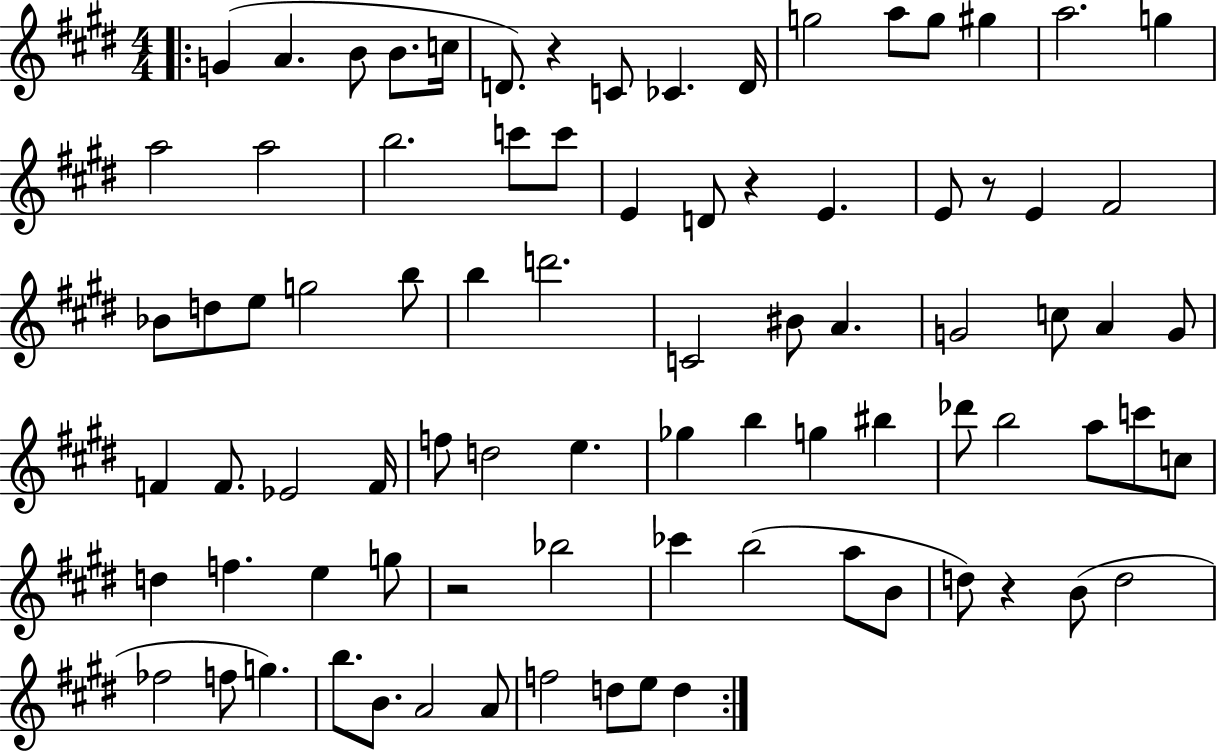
X:1
T:
M:4/4
L:1/8
K:E
|: (=G2 A3 B B3/2 =c/2 | =D3/2) z2 =C _C3 =D/2 | =g4 a =g ^g2 | a6 =g2 |
a4 a4 | b6 =c' =c' | E2 =D z2 E3 | E z E2 F4 |
_B =d e =g4 =b | b2 =d'6 | =C4 ^B A3 | =G4 =c A2 =G |
=F2 =F3/2 _E4 =F/2 | =f =d4 e3 | _g2 b2 =g2 ^b2 | _d' b4 a =c' =c |
=d2 =f3 e2 =g | z4 _b4 | _c'2 (b4 a B | =d) z2 (B =d4 |
_f4 =f =g3) | b3/2 B3/2 A4 A | =f4 =d e =d2 :|